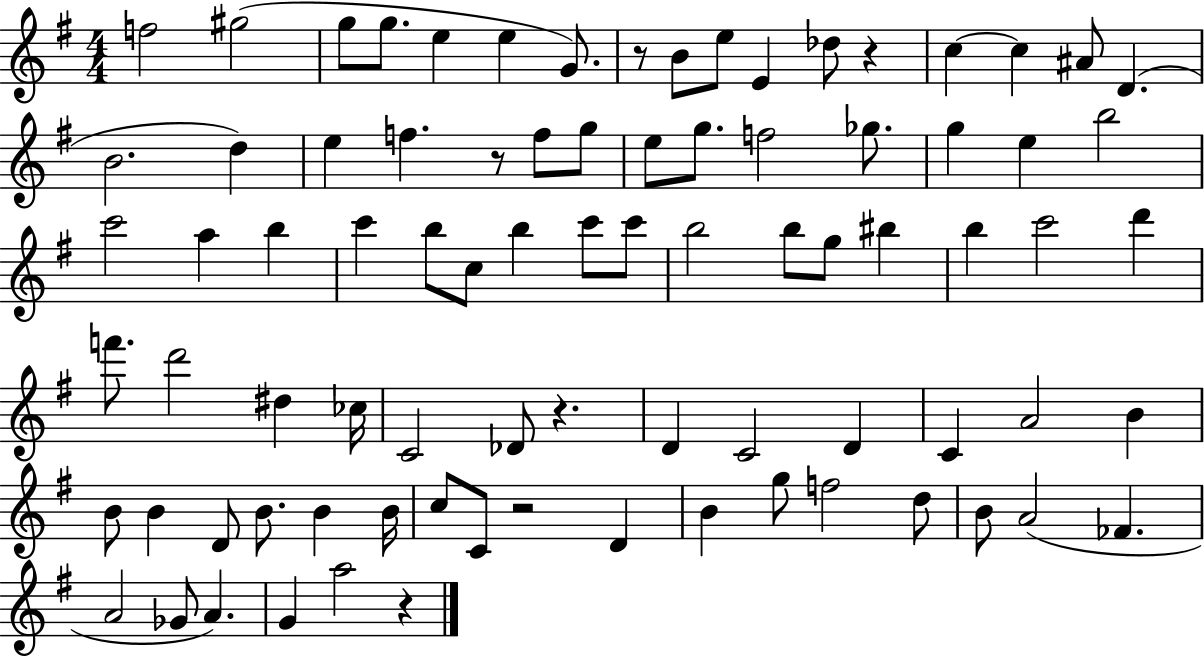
{
  \clef treble
  \numericTimeSignature
  \time 4/4
  \key g \major
  f''2 gis''2( | g''8 g''8. e''4 e''4 g'8.) | r8 b'8 e''8 e'4 des''8 r4 | c''4~ c''4 ais'8 d'4.( | \break b'2. d''4) | e''4 f''4. r8 f''8 g''8 | e''8 g''8. f''2 ges''8. | g''4 e''4 b''2 | \break c'''2 a''4 b''4 | c'''4 b''8 c''8 b''4 c'''8 c'''8 | b''2 b''8 g''8 bis''4 | b''4 c'''2 d'''4 | \break f'''8. d'''2 dis''4 ces''16 | c'2 des'8 r4. | d'4 c'2 d'4 | c'4 a'2 b'4 | \break b'8 b'4 d'8 b'8. b'4 b'16 | c''8 c'8 r2 d'4 | b'4 g''8 f''2 d''8 | b'8 a'2( fes'4. | \break a'2 ges'8 a'4.) | g'4 a''2 r4 | \bar "|."
}